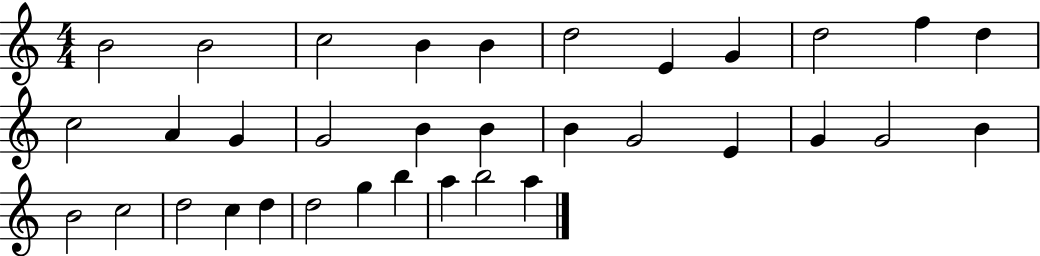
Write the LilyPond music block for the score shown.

{
  \clef treble
  \numericTimeSignature
  \time 4/4
  \key c \major
  b'2 b'2 | c''2 b'4 b'4 | d''2 e'4 g'4 | d''2 f''4 d''4 | \break c''2 a'4 g'4 | g'2 b'4 b'4 | b'4 g'2 e'4 | g'4 g'2 b'4 | \break b'2 c''2 | d''2 c''4 d''4 | d''2 g''4 b''4 | a''4 b''2 a''4 | \break \bar "|."
}